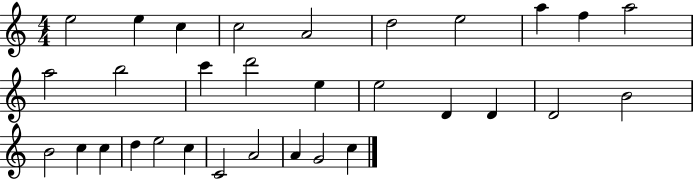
E5/h E5/q C5/q C5/h A4/h D5/h E5/h A5/q F5/q A5/h A5/h B5/h C6/q D6/h E5/q E5/h D4/q D4/q D4/h B4/h B4/h C5/q C5/q D5/q E5/h C5/q C4/h A4/h A4/q G4/h C5/q